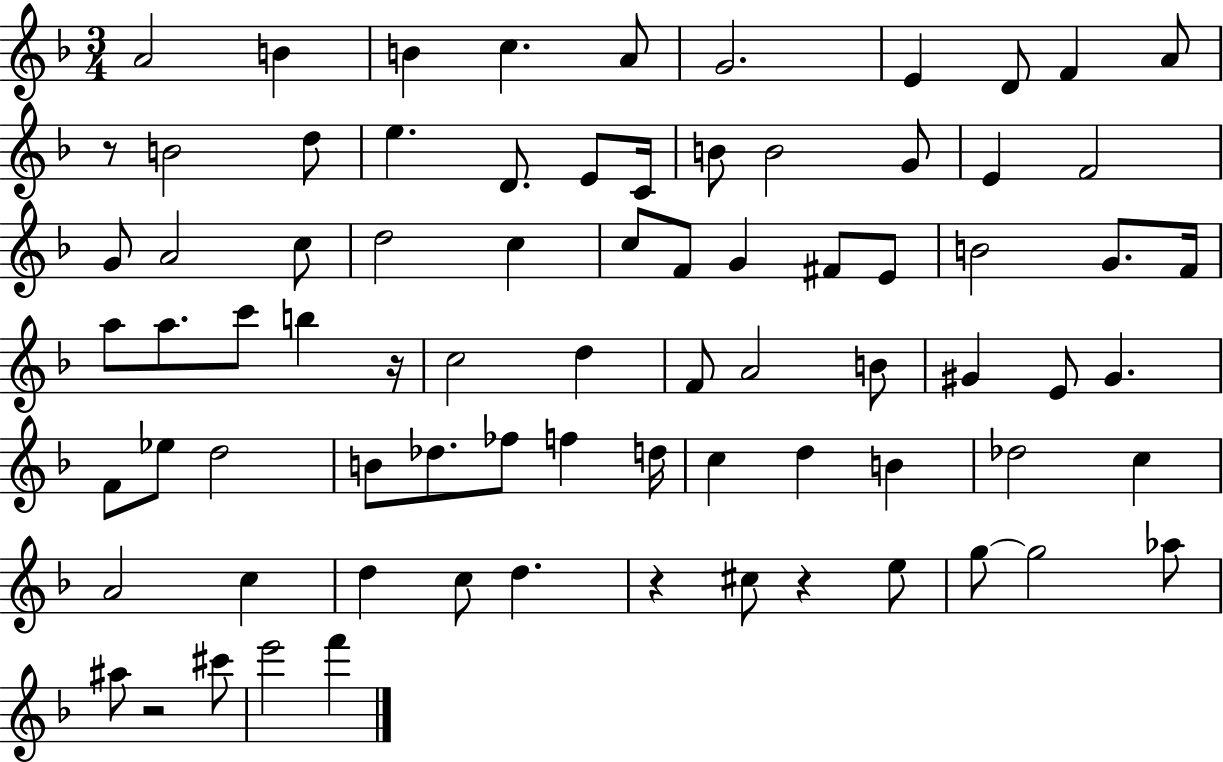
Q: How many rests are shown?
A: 5